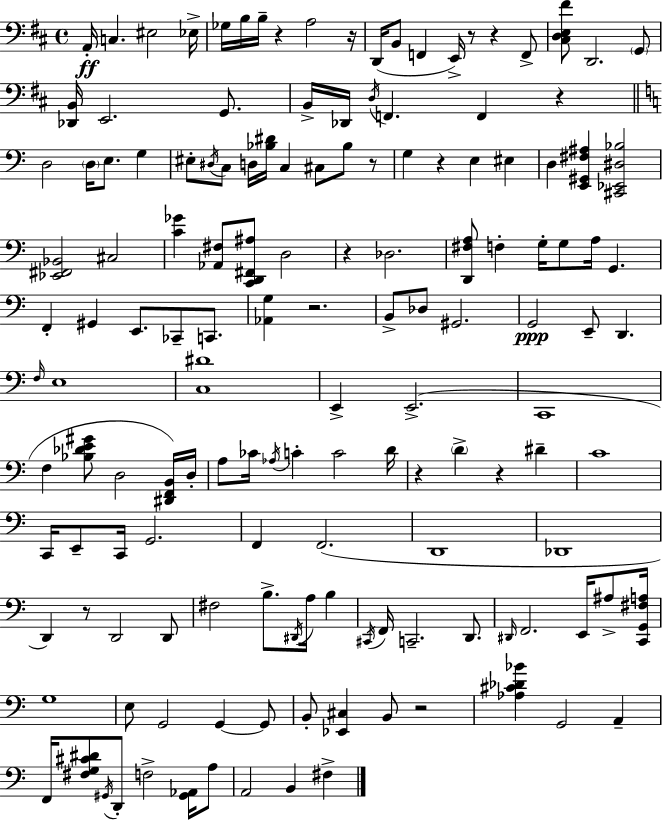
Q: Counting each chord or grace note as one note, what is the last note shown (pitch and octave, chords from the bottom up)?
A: F#3